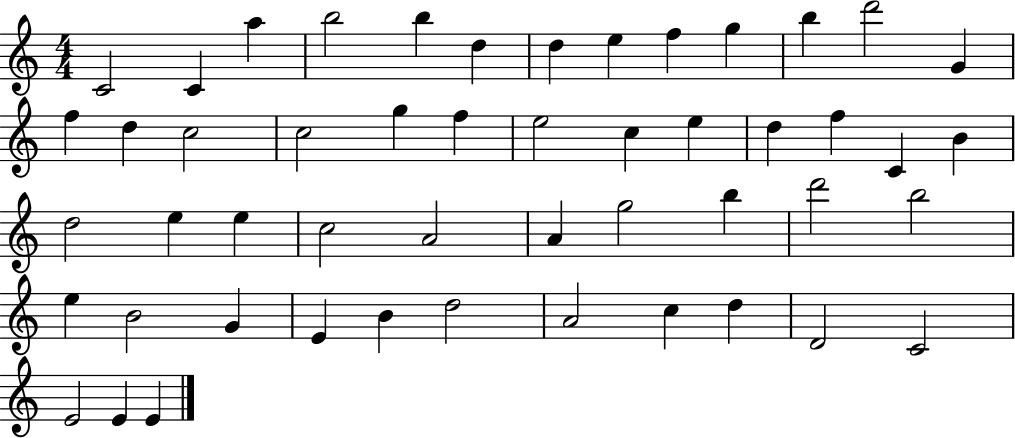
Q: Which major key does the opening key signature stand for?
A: C major